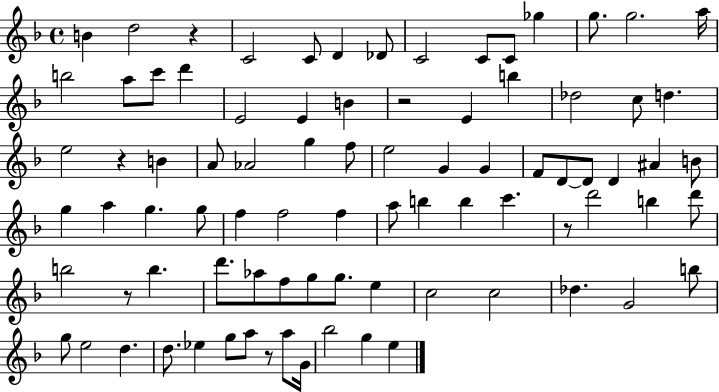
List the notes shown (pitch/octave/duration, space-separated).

B4/q D5/h R/q C4/h C4/e D4/q Db4/e C4/h C4/e C4/e Gb5/q G5/e. G5/h. A5/s B5/h A5/e C6/e D6/q E4/h E4/q B4/q R/h E4/q B5/q Db5/h C5/e D5/q. E5/h R/q B4/q A4/e Ab4/h G5/q F5/e E5/h G4/q G4/q F4/e D4/e D4/e D4/q A#4/q B4/e G5/q A5/q G5/q. G5/e F5/q F5/h F5/q A5/e B5/q B5/q C6/q. R/e D6/h B5/q D6/e B5/h R/e B5/q. D6/e. Ab5/e F5/e G5/e G5/e. E5/q C5/h C5/h Db5/q. G4/h B5/e G5/e E5/h D5/q. D5/e. Eb5/q G5/e A5/e R/e A5/e G4/s Bb5/h G5/q E5/q